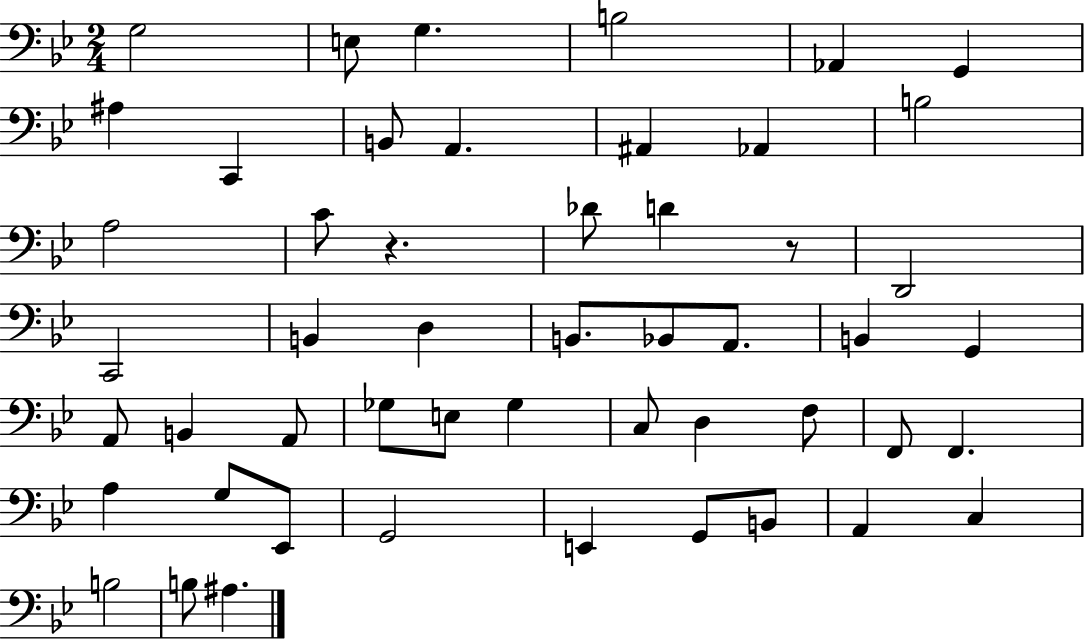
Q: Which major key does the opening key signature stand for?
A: Bb major